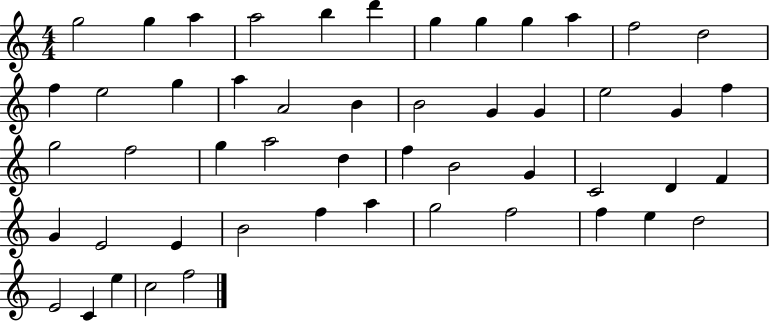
G5/h G5/q A5/q A5/h B5/q D6/q G5/q G5/q G5/q A5/q F5/h D5/h F5/q E5/h G5/q A5/q A4/h B4/q B4/h G4/q G4/q E5/h G4/q F5/q G5/h F5/h G5/q A5/h D5/q F5/q B4/h G4/q C4/h D4/q F4/q G4/q E4/h E4/q B4/h F5/q A5/q G5/h F5/h F5/q E5/q D5/h E4/h C4/q E5/q C5/h F5/h